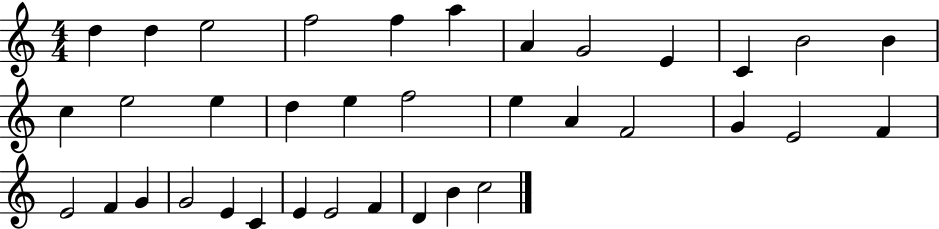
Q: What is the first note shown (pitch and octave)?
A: D5